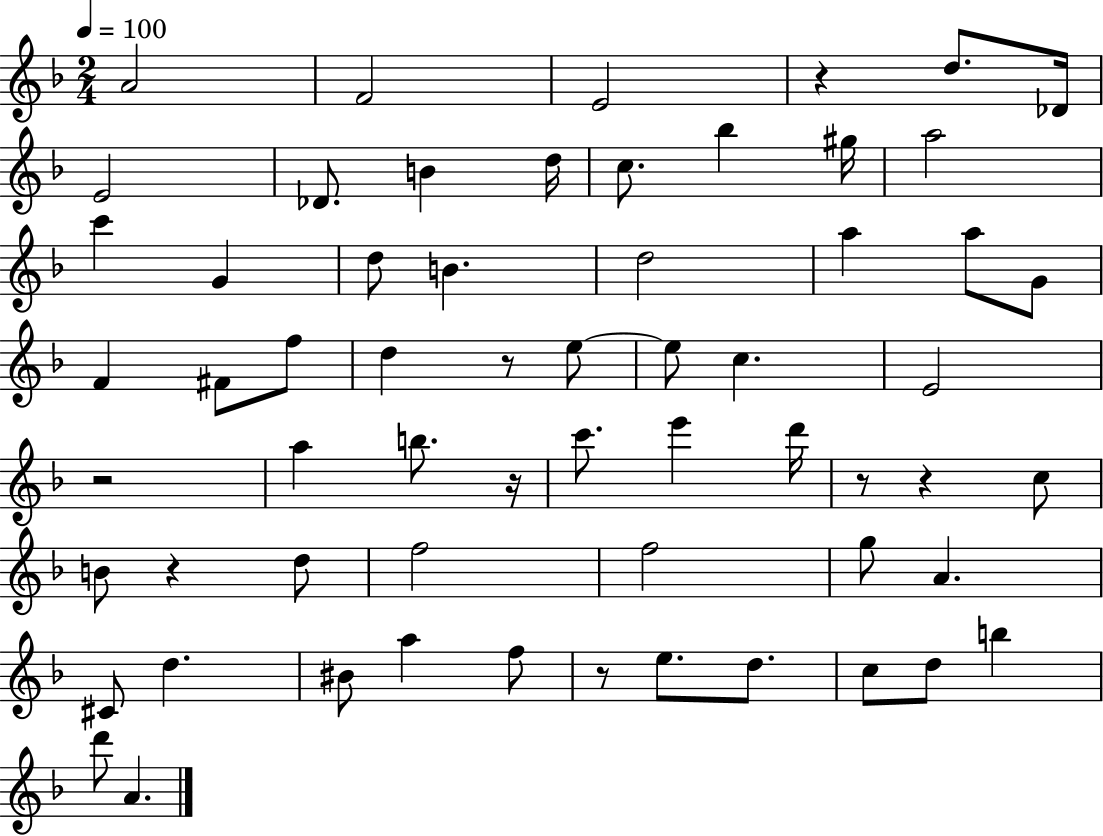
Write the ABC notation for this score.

X:1
T:
M:2/4
L:1/8
Q:1/4=100
K:F
A4 | F4 | E4 | z2 d3/2 _D/2 |
E4 | _D3/2 =B2 =d/2 | c3/2 b2 ^g/2 | a4 |
c'2 G2 | d =B3 | d4 | a2 a G |
F2 ^F =f | d2 z e- | e c3 | E4 |
z4 | a2 =b3/2 z/2 | c'3/2 e'2 d'/2 | z z2 c |
=B z2 d | f4 | f4 | g A3 |
^C d3 | ^B a2 f | z e3/2 d3/2 | c d =b2 |
d' A3 |]